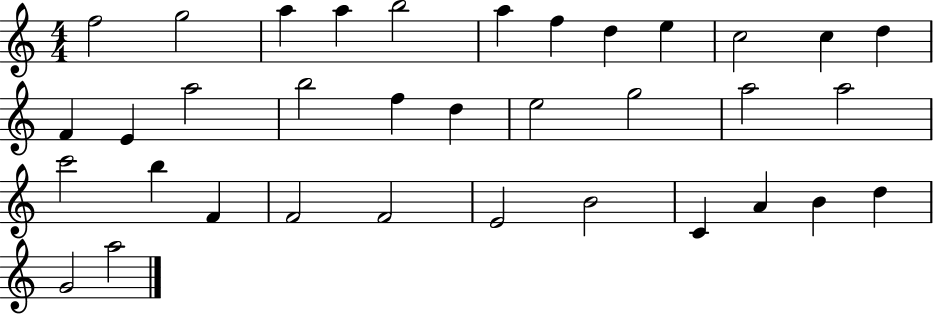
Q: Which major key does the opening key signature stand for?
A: C major